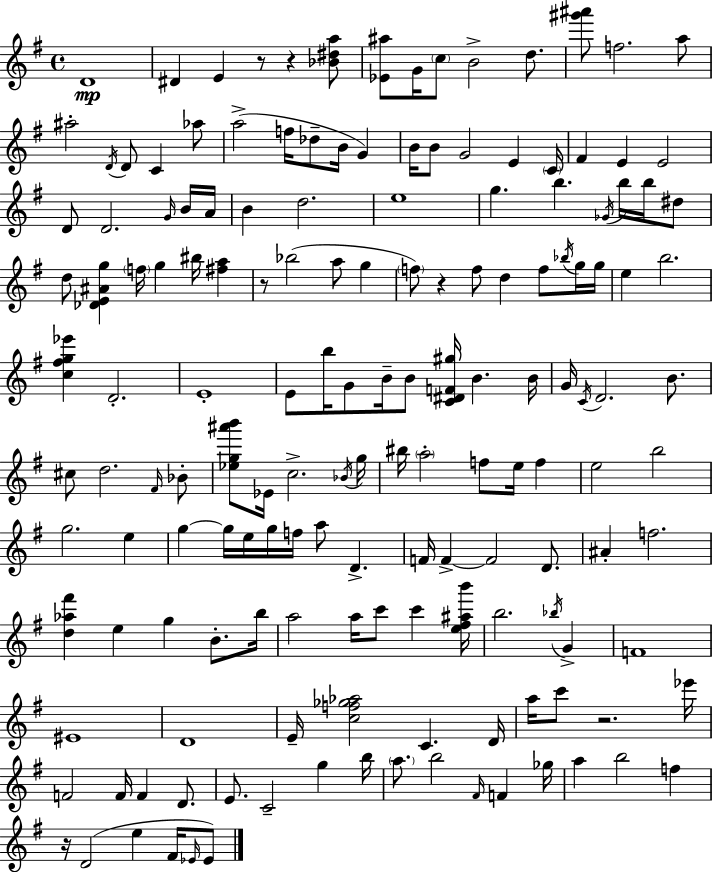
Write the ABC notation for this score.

X:1
T:
M:C
L:1/8
K:Em
!mp!D8 | ^D2 E2 z z2 [_B^da] | [_E^a] G/2 c !accent!B4 d3/2 | [^g'^a'] =f6 =a |
.^a4 {/D/2} D C2 _a | (!accent!a4 =f/2 !tenuto!_d B/2 G2) | B/2 B G4 E2 C/2 | F2 E2 E4 |
D D6 {G/2} B/2 A/2 | B2 d6 | e8 | g3 b3 {/_G/2} b/2 b/2 ^d |
d [_DE^Ag]2 =f/2 g2 ^b/2 [^f=a]2 | z (_b4 a g2 | =f) z2 =f d2 =f {/_b/2} g/2 g/2 | e2 b6 |
[cfg_e']2 .D6 | .E8 | E b/2 G !tenuto!B/2 B [C^D=F^g]/2 B3 B/2 | G/2 {/C/2} D6 B3/2 |
^c d6 {F/2} ._B | [_eg^a'b'] _E/2 !accent!c6 {/_B/2} g/2 | ^b/2 .a4 =f e/2 =f2 | e4 b4 |
g6 e2 | g2- g/2 e/2 g/2 =f/2 a !accent!D3 | =F/2 !accent!=F2- =F4 D3/2 | .^A2 =f6 |
[d_af']2 e2 g2 .B3/2 b/2 | a4 a/2 c' c'2 [ef^ab']/2 | b6 {/_b/2} !accent!G2 | =F8 |
^E8 | D8 | !tenuto!E/2 [c=f_g_a]4 C3 D/2 | a/2 c' z6 _e'/2 |
=F4 =F/2 =F2 D3/2 | E3/2 !tenuto!C4 g2 b/2 | a3/2 b4 {F/2} =F2 _g/2 | a2 b4 =f2 |
z/2 (D4 e2 F/2 {_E/2} _E) |]